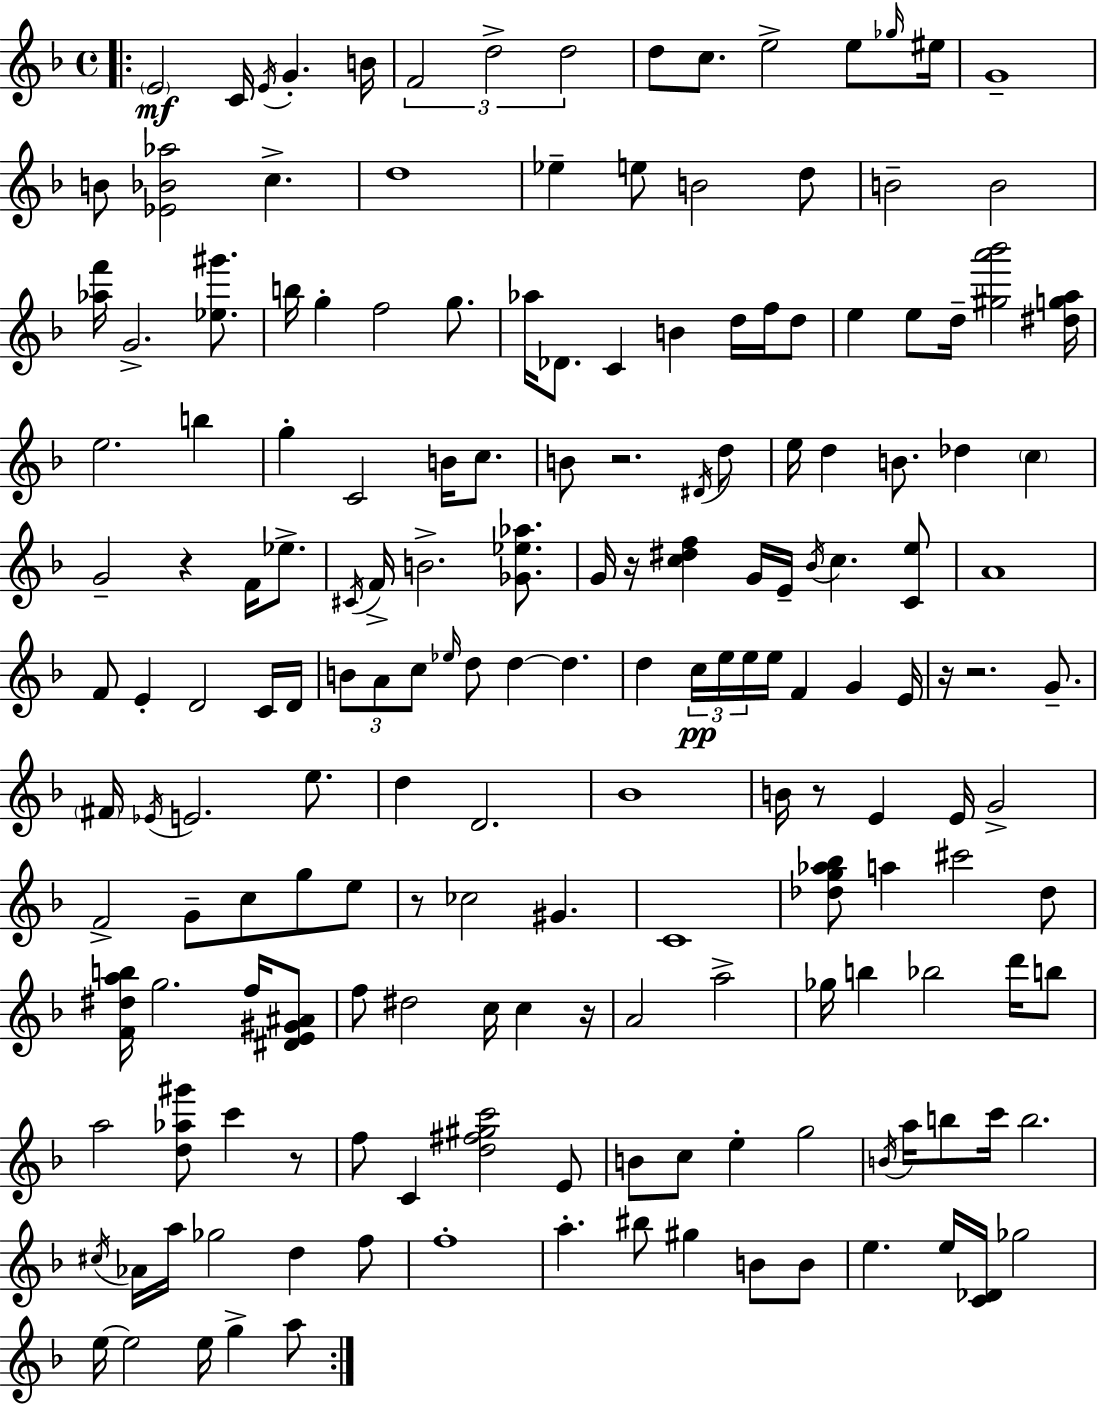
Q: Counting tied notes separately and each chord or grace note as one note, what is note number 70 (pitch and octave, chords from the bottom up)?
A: Bb4